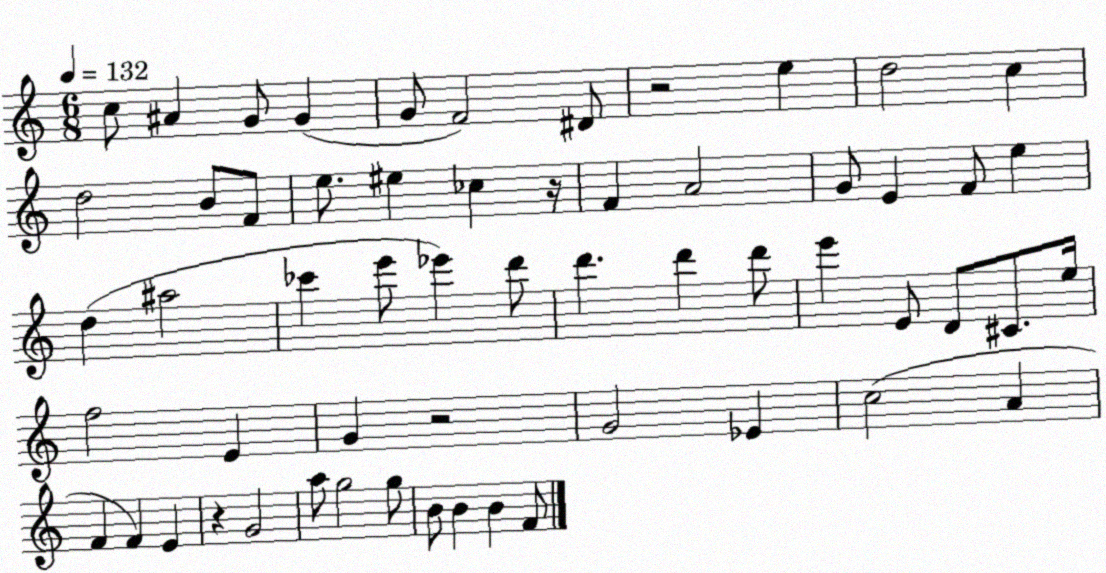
X:1
T:
M:6/8
L:1/8
Q:1/4=132
K:C
c ^A2 G (G2 | G F4) ^D | z4 e2 | d4 c2 |
d4 B F | e3/2 ^e2 _c2 z/2 | F2 A4 | G E2 F e2 |
(d2 ^a4 | _c'2 e' _e'2) d' | d'3 d'2 d' | e'2 E D ^C3/2 e/2 |
f4 E2 | G2 z4 | G4 _E2 | (c4 A2 |
F2 F2) E2 | z2 G4 | a g4 g | B B2 B2 F |]